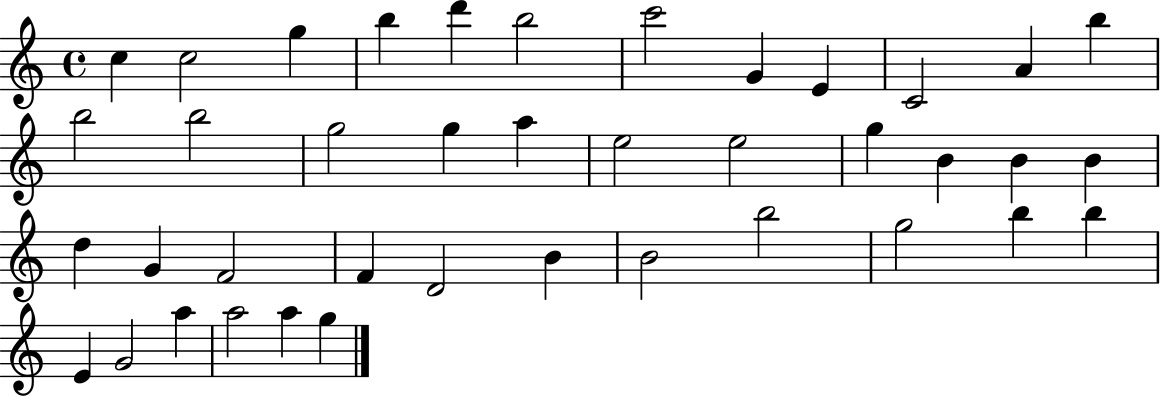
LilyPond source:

{
  \clef treble
  \time 4/4
  \defaultTimeSignature
  \key c \major
  c''4 c''2 g''4 | b''4 d'''4 b''2 | c'''2 g'4 e'4 | c'2 a'4 b''4 | \break b''2 b''2 | g''2 g''4 a''4 | e''2 e''2 | g''4 b'4 b'4 b'4 | \break d''4 g'4 f'2 | f'4 d'2 b'4 | b'2 b''2 | g''2 b''4 b''4 | \break e'4 g'2 a''4 | a''2 a''4 g''4 | \bar "|."
}